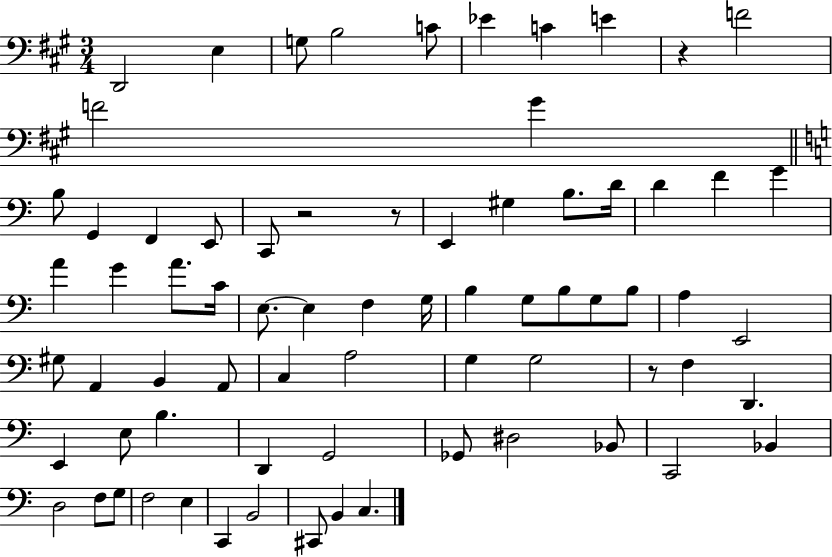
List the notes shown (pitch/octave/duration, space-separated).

D2/h E3/q G3/e B3/h C4/e Eb4/q C4/q E4/q R/q F4/h F4/h G#4/q B3/e G2/q F2/q E2/e C2/e R/h R/e E2/q G#3/q B3/e. D4/s D4/q F4/q G4/q A4/q G4/q A4/e. C4/s E3/e. E3/q F3/q G3/s B3/q G3/e B3/e G3/e B3/e A3/q E2/h G#3/e A2/q B2/q A2/e C3/q A3/h G3/q G3/h R/e F3/q D2/q. E2/q E3/e B3/q. D2/q G2/h Gb2/e D#3/h Bb2/e C2/h Bb2/q D3/h F3/e G3/e F3/h E3/q C2/q B2/h C#2/e B2/q C3/q.